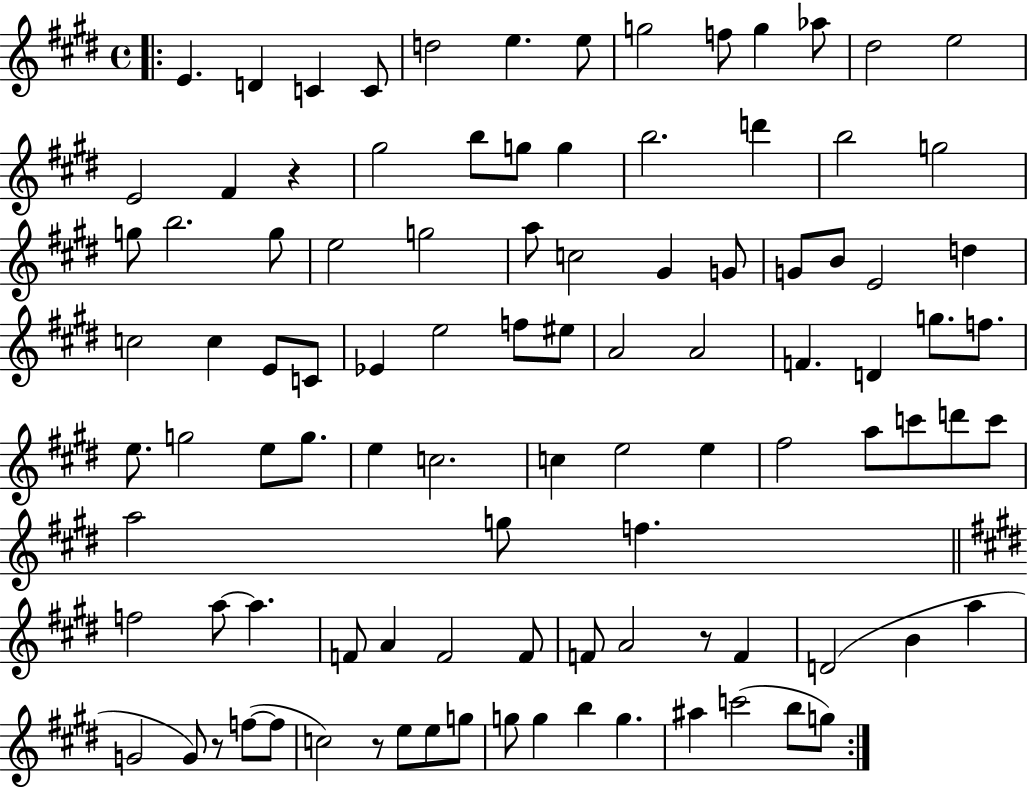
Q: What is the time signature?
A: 4/4